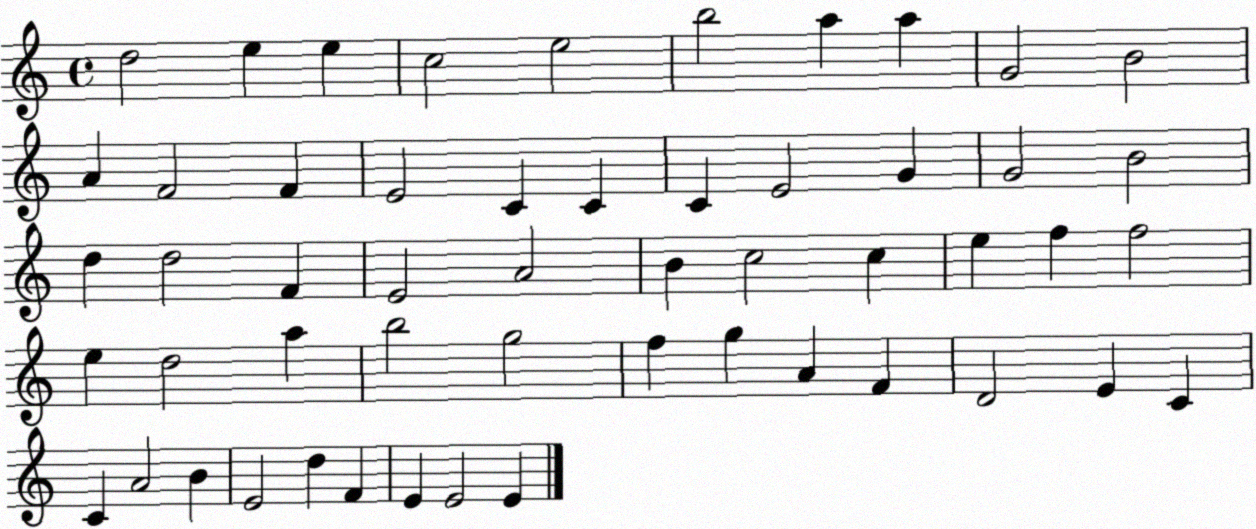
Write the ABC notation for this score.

X:1
T:
M:C
L:1/8
K:C
d4 e2 e2 | c4 e4 | b4 a2 a2 | G4 B4 |
A2 F4 F2 | E4 C2 C2 | C2 E4 G2 | G4 B4 |
d2 d4 F2 | E4 A4 | B2 c4 c2 | e2 f2 f4 |
e2 d4 a2 | b4 g4 | f2 g2 A2 F2 | D4 E2 C2 |
C2 A4 B2 | E4 d2 F2 | E2 E4 E2 |]